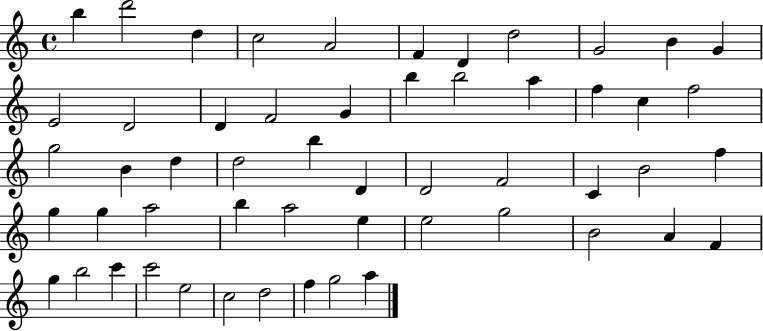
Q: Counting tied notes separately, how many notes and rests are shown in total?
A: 54